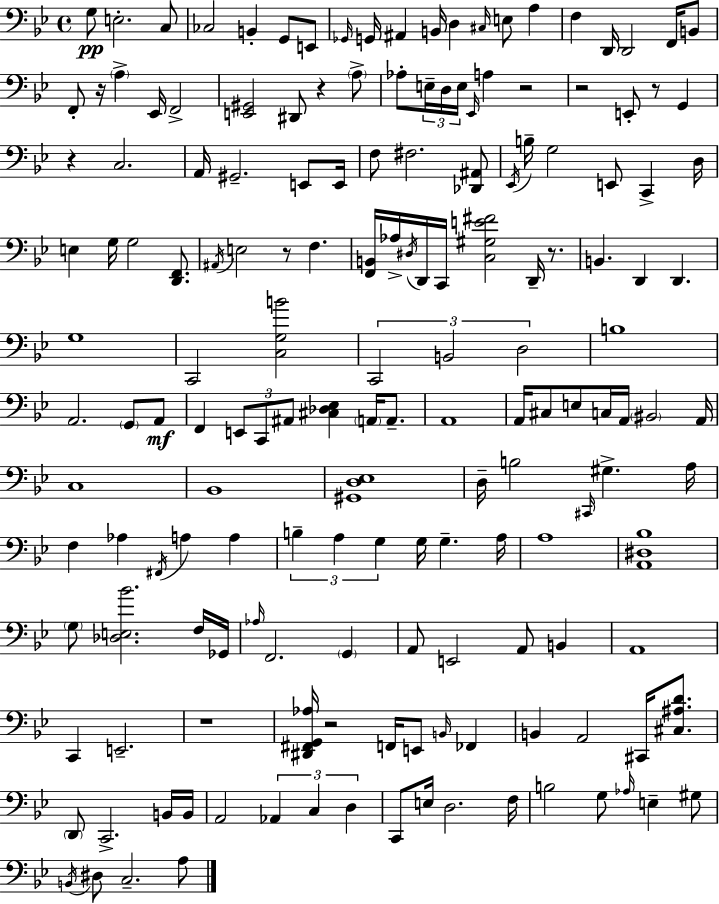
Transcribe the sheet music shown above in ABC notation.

X:1
T:
M:C
L:1/8
K:Bb clef=bass
!pp!G, .=E,6 C, | _C,4 .=B,,2 G,, =E,, | {_G,,/2} =G,,/2 ^A,,2 =B,,/2 D,2 {^C,/2} =E, =A,2 | F,2 D,,/2 D,,4 F,,/2 =B,, |
.F,, z/2 !accent!A,2 E,,/2 !accent!F,,4 | [=E,,^G,,]4 ^D,, z2 !accent!A, | ._A, (3!tenuto!=E,/2 D,/2 =E,/2 {_E,,/2} =A,2 z4 | z4 .=E,, z G,,2 |
z2 C,6 | A,,/2 !tenuto!^G,,6 =E,, =E,,/2 | F, ^F,6 [_D,,^A,,] | {/E,,/2} !tenuto!=B,/2 G,4 =E,, !accent!C,,2 D,/2 |
=E,2 G,/2 G,4 [D,,F,,]3/2 | {/^A,,/2} =E,4 z F,3 | [F,,=B,,]/2 !accent!_A,/2 {/^D,/2} =D,,/2 C,,/2 [C,^G,=E^F]4 !tenuto!=D,,/2 z3/2 | =B,,3 D,,2 D,,3 |
G,8 | C,,4 [C,G,=B]4 | (3C,,4 =B,,4 D,4 | =B,8 |
A,,6 G,, !mf!A,, | F,,2 (3=E,, C,, ^A,, [^C,_D,_E,]2 =A,,/2 !tenuto!=A,,3/2 | A,,8 | A,,/2 ^C, =E, =C,/2 A,,/2 ^B,,4 A,,/2 |
C,8 | B,,8 | [^G,,D,E,]8 | !tenuto!D,/2 =B,4 {^C,,/2} !accent!^G,3 A,/2 |
F,2 _A,2 {/^F,,/2} =A,2 =A,2 | (3!tenuto!=B,2 A,2 G,2 G,/2 !tenuto!G,3 A,/2 | A,8 | [A,,^D,B,]8 |
G, [_D,=E,B]6 F,/2 _G,,/2 | {_A,/2} F,,6 G,,2 | A,, =E,,4 A,, =B,,2 | A,,8 |
C,,2 !tenuto!=E,,6 | z8 | [^D,,^F,,G,,_A,]/2 z4 =F,,/2 =E,, {=B,,/2} _F,,2 | =B,,2 A,,4 ^C,,/2 [^C,^A,D]3/2 |
D,, !accent!C,,6 =B,,/2 =B,,/2 | A,,4 (3_A,,2 C,2 D,2 | C,, =E,/2 D,6 F,/2 | =B,4 G, {_A,/2} !tenuto!=E,2 ^G, |
{/=B,,/2} ^D, !tenuto!C,6 A, |]